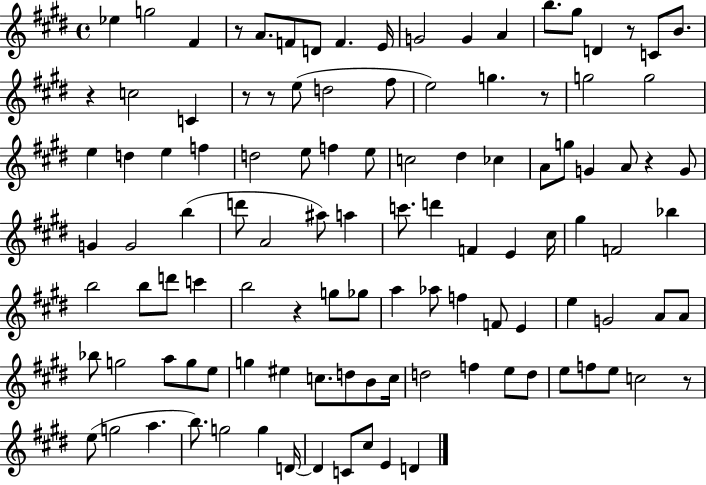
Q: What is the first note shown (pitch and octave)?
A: Eb5